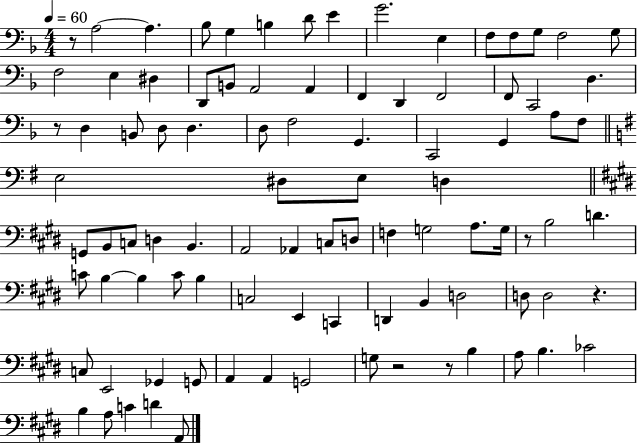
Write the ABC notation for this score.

X:1
T:
M:4/4
L:1/8
Q:1/4=60
K:F clef=bass
z A,4- A,3 | B, G,2 =B,2 D E2 | G6 E,2 | F, F, G, F,4 G, |
F,4 E,2 ^D,2 | D,, =B,, A,,4 A,,2 | F,,2 D,,2 F,,4 | F,, C,,4 D,3 |
z D,2 =B,, D, D,3 | D, F,4 G,,3 | C,,4 G,,2 A, F, ||
K:G clef=bass
E,4 ^D, E, =D,2 ||
K:E clef=bass
=G,, B,, =C, =D,2 B,,3 | A,,4 _A,,2 =C, =D, | =F,2 =G,4 A,3/2 =G,/2 | z B,4 =D3 |
=C B,2- B,2 =C B,2 | =C,4 E,,2 =C,,2 | =D,,2 B,,2 =D,4 | =D, =D,4 z3 |
=C, E,,4 _G,,2 =G,, | A,,2 A,,2 =G,,4 | =G, z4 z B,2 | A, B,3 _C4 |
B,2 A, =C2 =D2 A,, |]